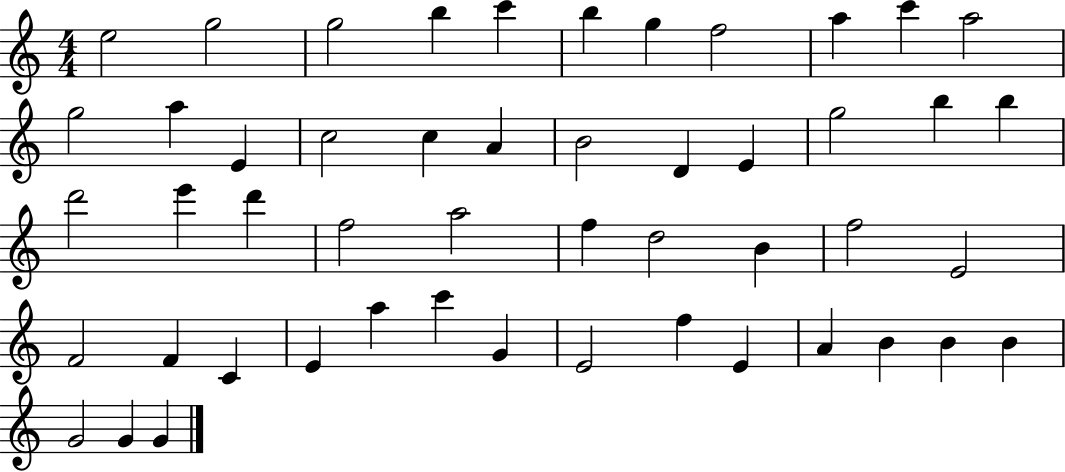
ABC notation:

X:1
T:
M:4/4
L:1/8
K:C
e4 g4 | g4 b2 c'2 | b2 g2 f4 | a2 c'2 a4 |
g4 a2 E2 | c4 c2 A2 | B4 D2 E2 | g4 b2 b2 |
d'4 e'2 d'2 | f4 a4 | f2 d4 B2 | f4 E4 |
F4 F2 C2 | E2 a2 c'2 G2 | E4 f2 E2 | A2 B2 B2 B2 |
G4 G2 G2 |]